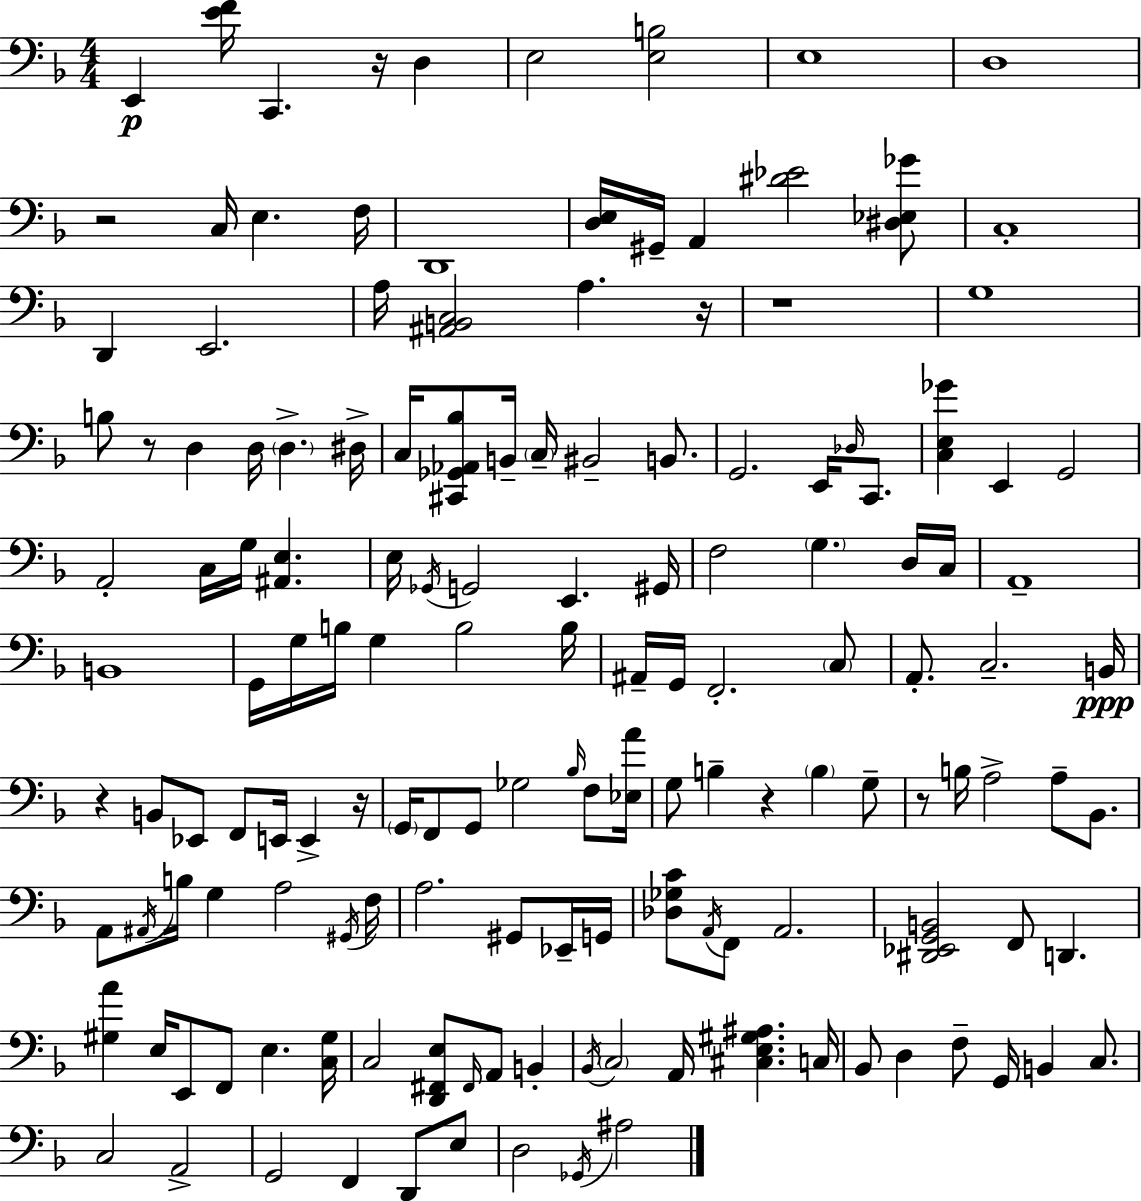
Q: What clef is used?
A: bass